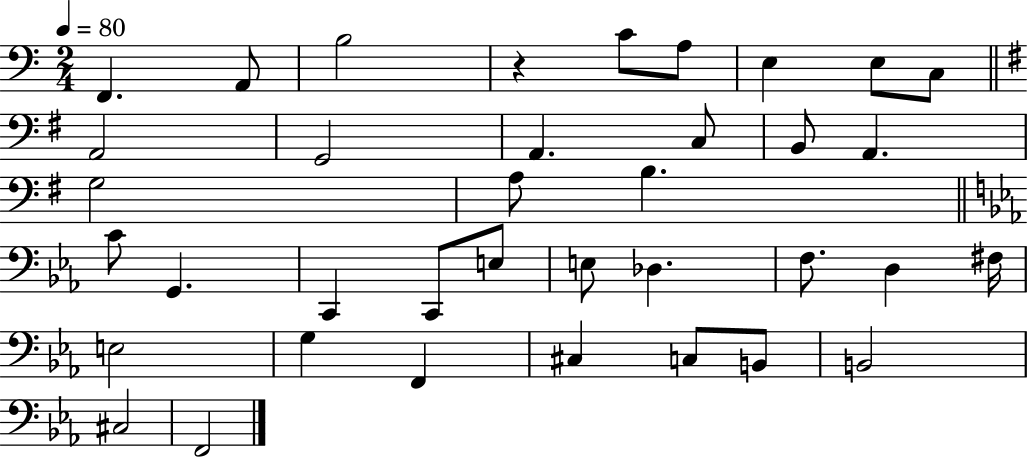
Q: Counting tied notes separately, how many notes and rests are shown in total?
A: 37